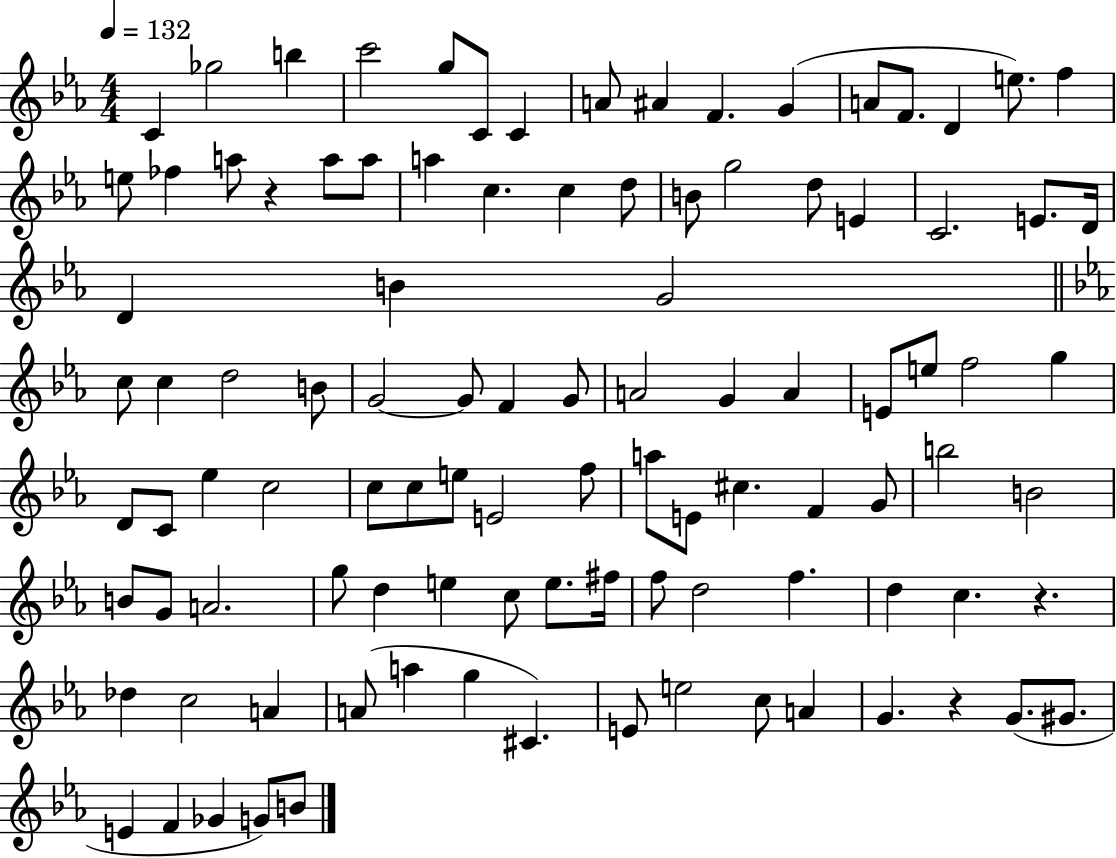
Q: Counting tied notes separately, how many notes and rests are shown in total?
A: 102